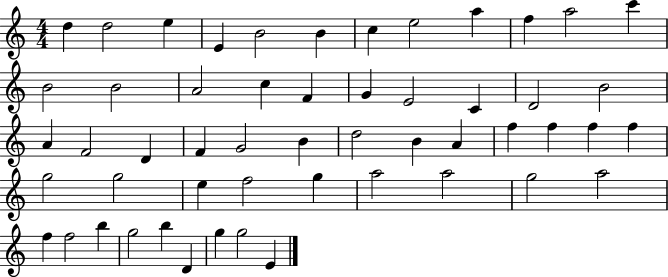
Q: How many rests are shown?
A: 0